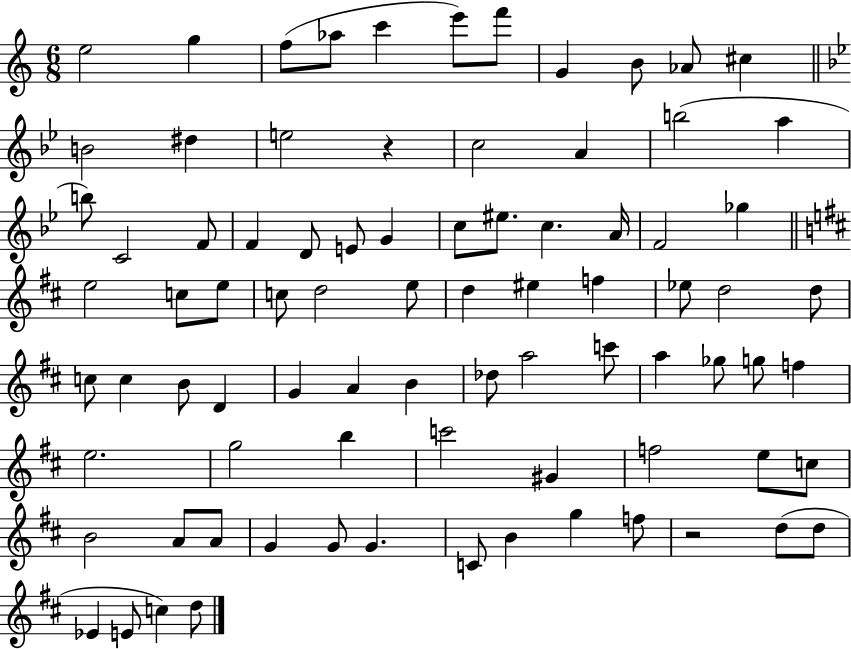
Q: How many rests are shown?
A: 2